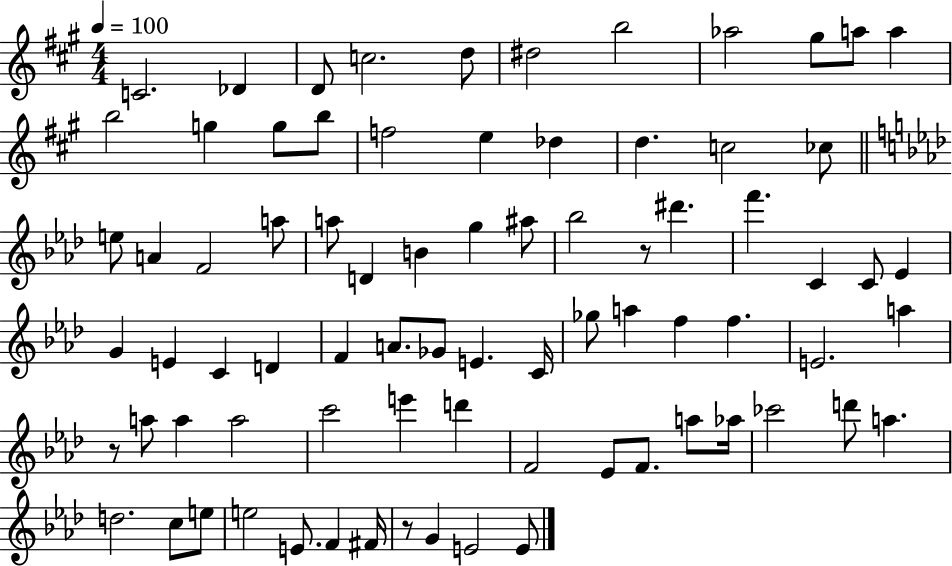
C4/h. Db4/q D4/e C5/h. D5/e D#5/h B5/h Ab5/h G#5/e A5/e A5/q B5/h G5/q G5/e B5/e F5/h E5/q Db5/q D5/q. C5/h Cb5/e E5/e A4/q F4/h A5/e A5/e D4/q B4/q G5/q A#5/e Bb5/h R/e D#6/q. F6/q. C4/q C4/e Eb4/q G4/q E4/q C4/q D4/q F4/q A4/e. Gb4/e E4/q. C4/s Gb5/e A5/q F5/q F5/q. E4/h. A5/q R/e A5/e A5/q A5/h C6/h E6/q D6/q F4/h Eb4/e F4/e. A5/e Ab5/s Cb6/h D6/e A5/q. D5/h. C5/e E5/e E5/h E4/e. F4/q F#4/s R/e G4/q E4/h E4/e